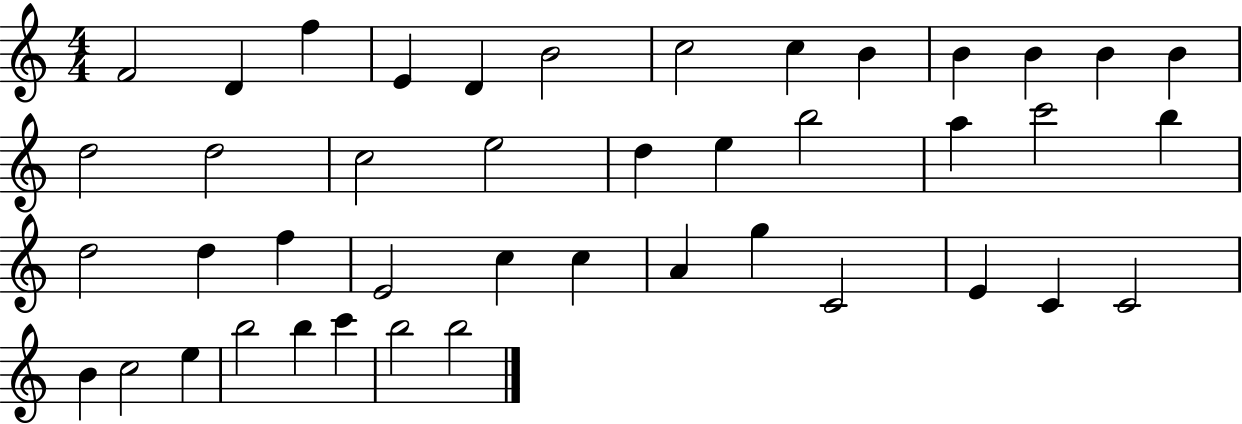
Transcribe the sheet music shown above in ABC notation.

X:1
T:
M:4/4
L:1/8
K:C
F4 D2 f2 | E2 D2 B4 | c4 c2 B2 | B2 B2 B2 B2 |
d4 d4 | c4 e4 | d2 e2 b4 | a2 c'4 b2 |
d4 d2 f2 | E4 c2 c2 | A2 g2 C4 | E2 C2 C4 |
B2 c4 e2 | b4 b2 c'2 | b4 b4 |]